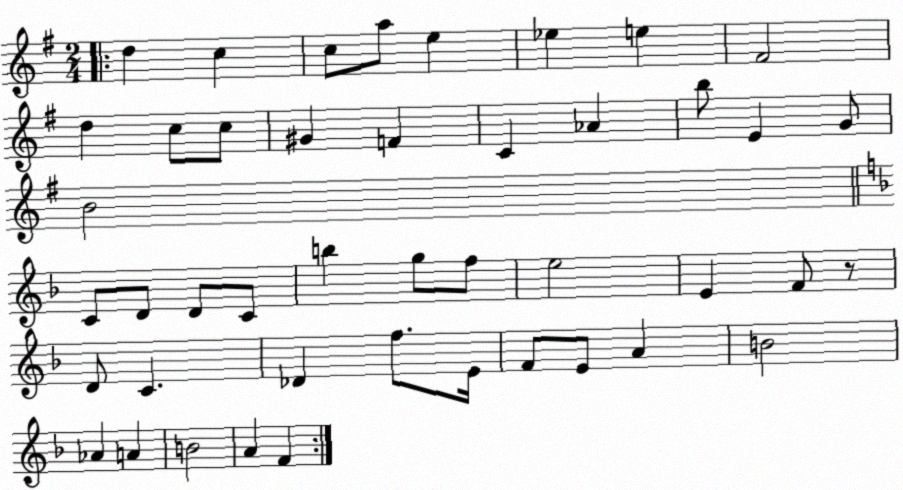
X:1
T:
M:2/4
L:1/8
K:G
|: d2 c2 | c a e2 | _e2 =e2 | F4 |
d2 c c | ^G2 =F2 | C2 _A2 | b E2 G |
B4 ||
K:Dm
C D D C | =b2 g f | e4 | E2 F z |
D C3 | _D2 f3/2 E/2 | F E A2 | =B4 |
_A2 =A2 | =B4 | A2 F2 :|